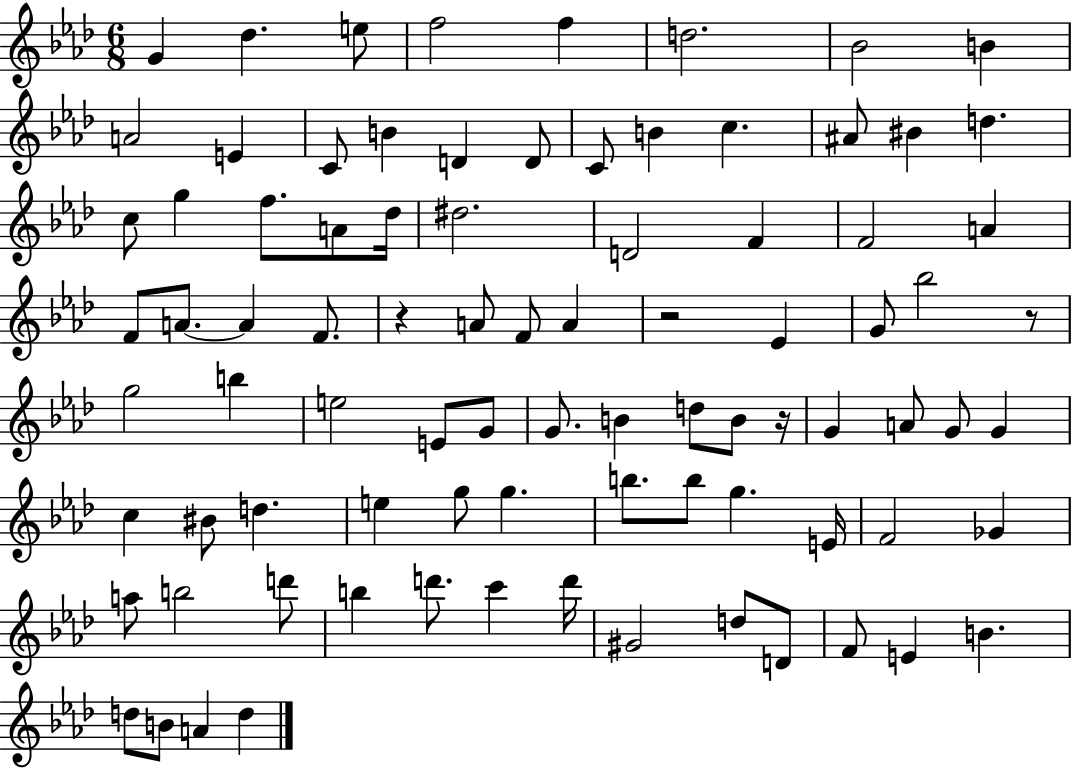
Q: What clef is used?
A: treble